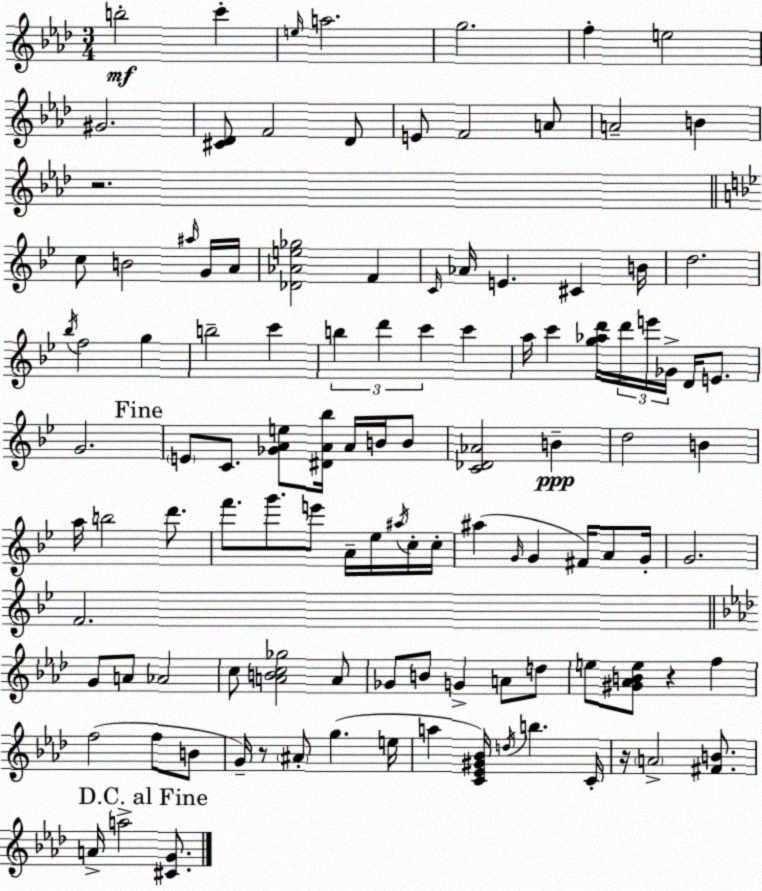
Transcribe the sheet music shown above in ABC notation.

X:1
T:
M:3/4
L:1/8
K:Ab
!mf!.=b4 .c'2 | {=e/2} =a6 | g6 | .f2 =e4 |
^G6 | [^CD] F4 D | =E F4 =A | !tenuto!=A4 =B2 |
z6 ||
K:Bb
c =B4 {^a/2} G/2 =A/2 | [_D_A=e_g]4 F2 | {C/2} _A/2 =E3 ^C2 =B/2 | d6 |
{/b/2} f4 g2 | !tenuto!=b4 c'2 | (3=b2 d'2 c'2 c'2 | a/2 c'2 [g_ad']/2 (3d'/2 =e'/2 !accent!_G/2 D/2 =E3/2 |
G6 "^Fine"| =E C3/2 [_GA=e] [^DAb]/2 A/2 =B/2 =B | [C_D_A]4 !ppp!!tenuto!=B2 | d4 =B2 |
a/2 =b4 d'3/2 | f'3/2 g'3/2 =e' !tenuto!A/2 _e/2 {/^a/2} .c/2 .c/2 | (^a2 {G/2} G2 ^F/2) =A .G/2 | G6 |
F6 ||
K:Ab
G =A _A4 | c [=A=Bc_g]4 =A | _G =B !accent!=G2 =A =d | =e [^GA=B=e] z2 f2 |
(f4 f =B | !tenuto!G/2) z .^A (g3 =e/2 | =a2 [CE^GB]/2) {/=d/2} =b3 .C/2 | z/2 !accent!=A4 [^F=B]3/2 |
!accent!=A/2 !accent!=a4 [^CG]3/2 "^D.C. al Fine"|]